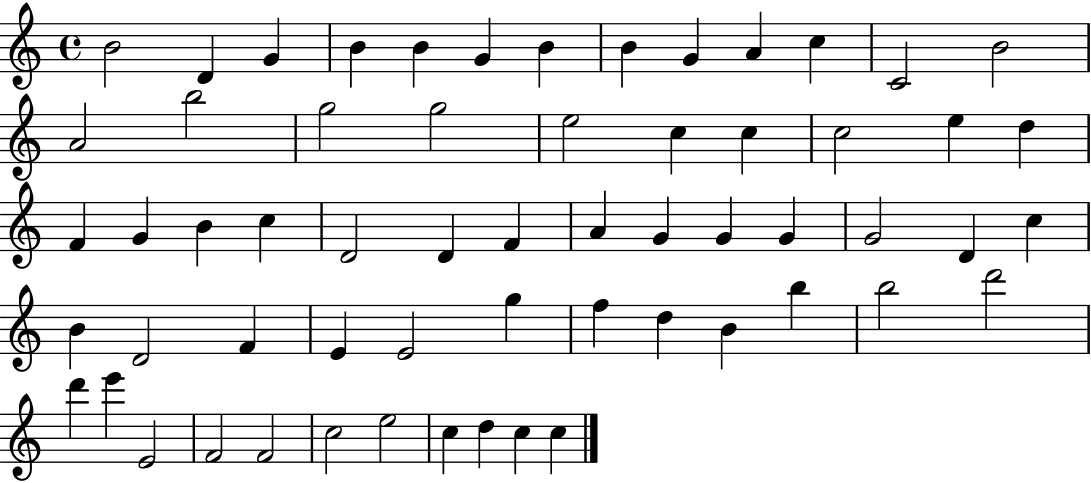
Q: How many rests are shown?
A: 0